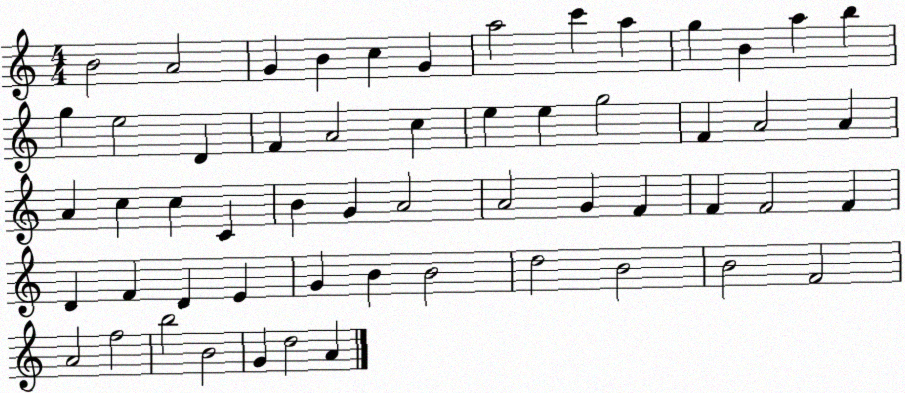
X:1
T:
M:4/4
L:1/8
K:C
B4 A4 | G2 B2 c2 G2 | a4 c'2 a2 | g2 B2 a2 b2 |
g2 e4 D2 | F2 A4 c2 | e2 e2 g4 | F2 A4 A2 |
A2 c2 c2 C2 | B2 G2 A4 | A4 G2 F2 | F2 F4 F2 |
D2 F2 D2 E2 | G2 B2 B4 | d4 B4 | B4 F4 |
A4 f4 | b4 B4 | G2 d4 A2 |]